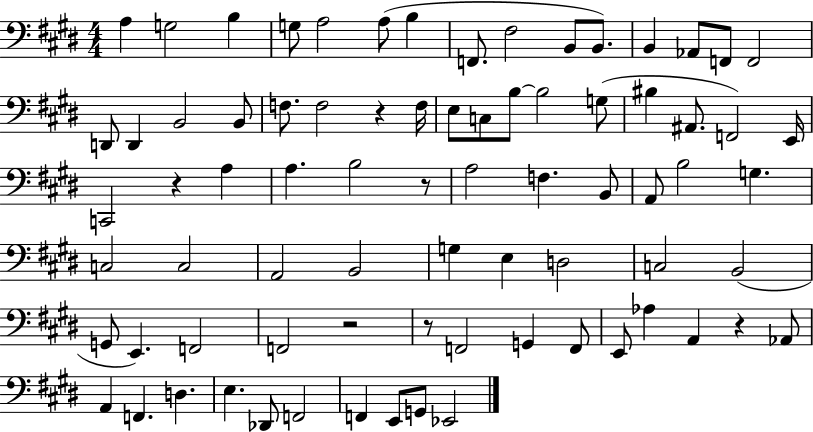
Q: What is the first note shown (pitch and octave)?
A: A3